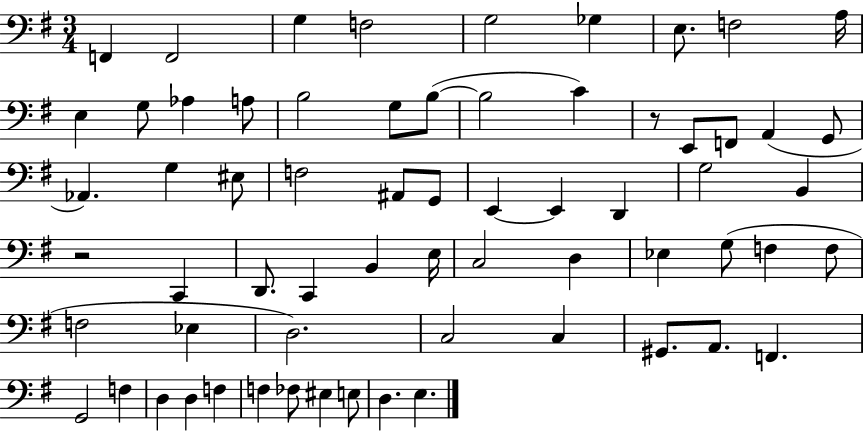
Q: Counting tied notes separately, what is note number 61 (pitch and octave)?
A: E3